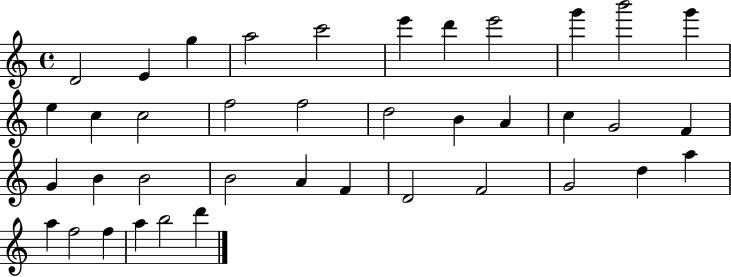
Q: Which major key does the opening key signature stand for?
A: C major